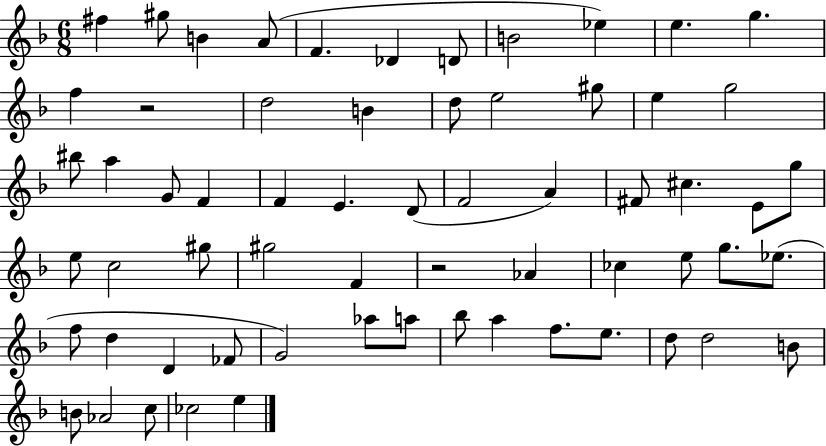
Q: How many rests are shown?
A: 2